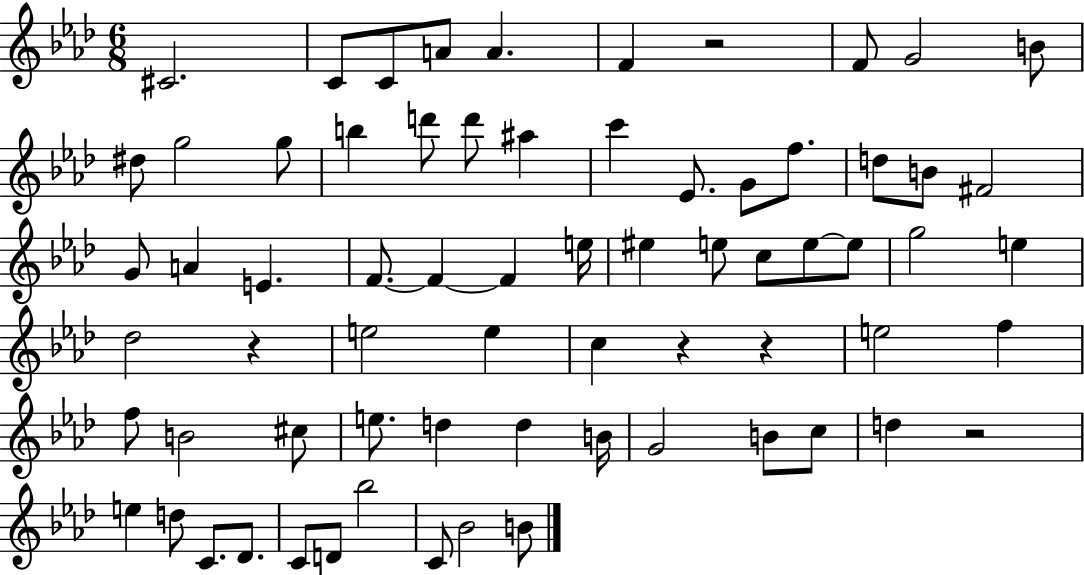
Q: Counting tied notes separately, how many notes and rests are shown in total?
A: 69